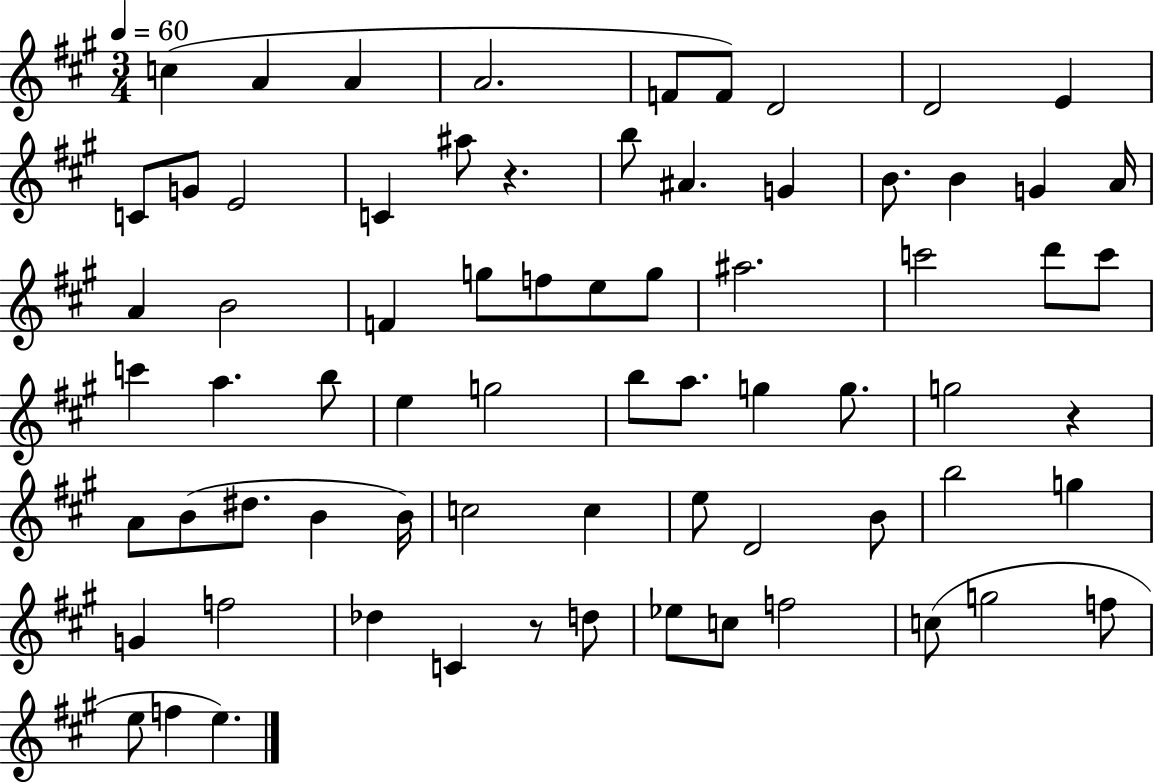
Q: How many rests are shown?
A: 3